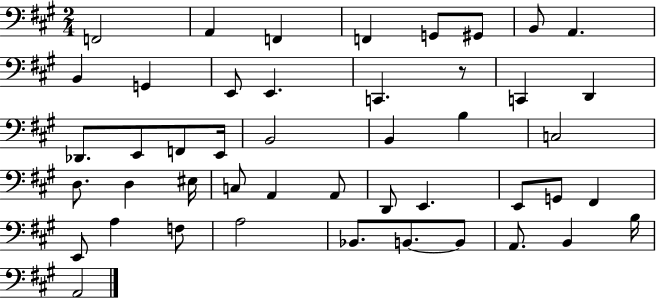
{
  \clef bass
  \numericTimeSignature
  \time 2/4
  \key a \major
  f,2 | a,4 f,4 | f,4 g,8 gis,8 | b,8 a,4. | \break b,4 g,4 | e,8 e,4. | c,4. r8 | c,4 d,4 | \break des,8. e,8 f,8 e,16 | b,2 | b,4 b4 | c2 | \break d8. d4 eis16 | c8 a,4 a,8 | d,8 e,4. | e,8 g,8 fis,4 | \break e,8 a4 f8 | a2 | bes,8. b,8.~ b,8 | a,8. b,4 b16 | \break a,2 | \bar "|."
}